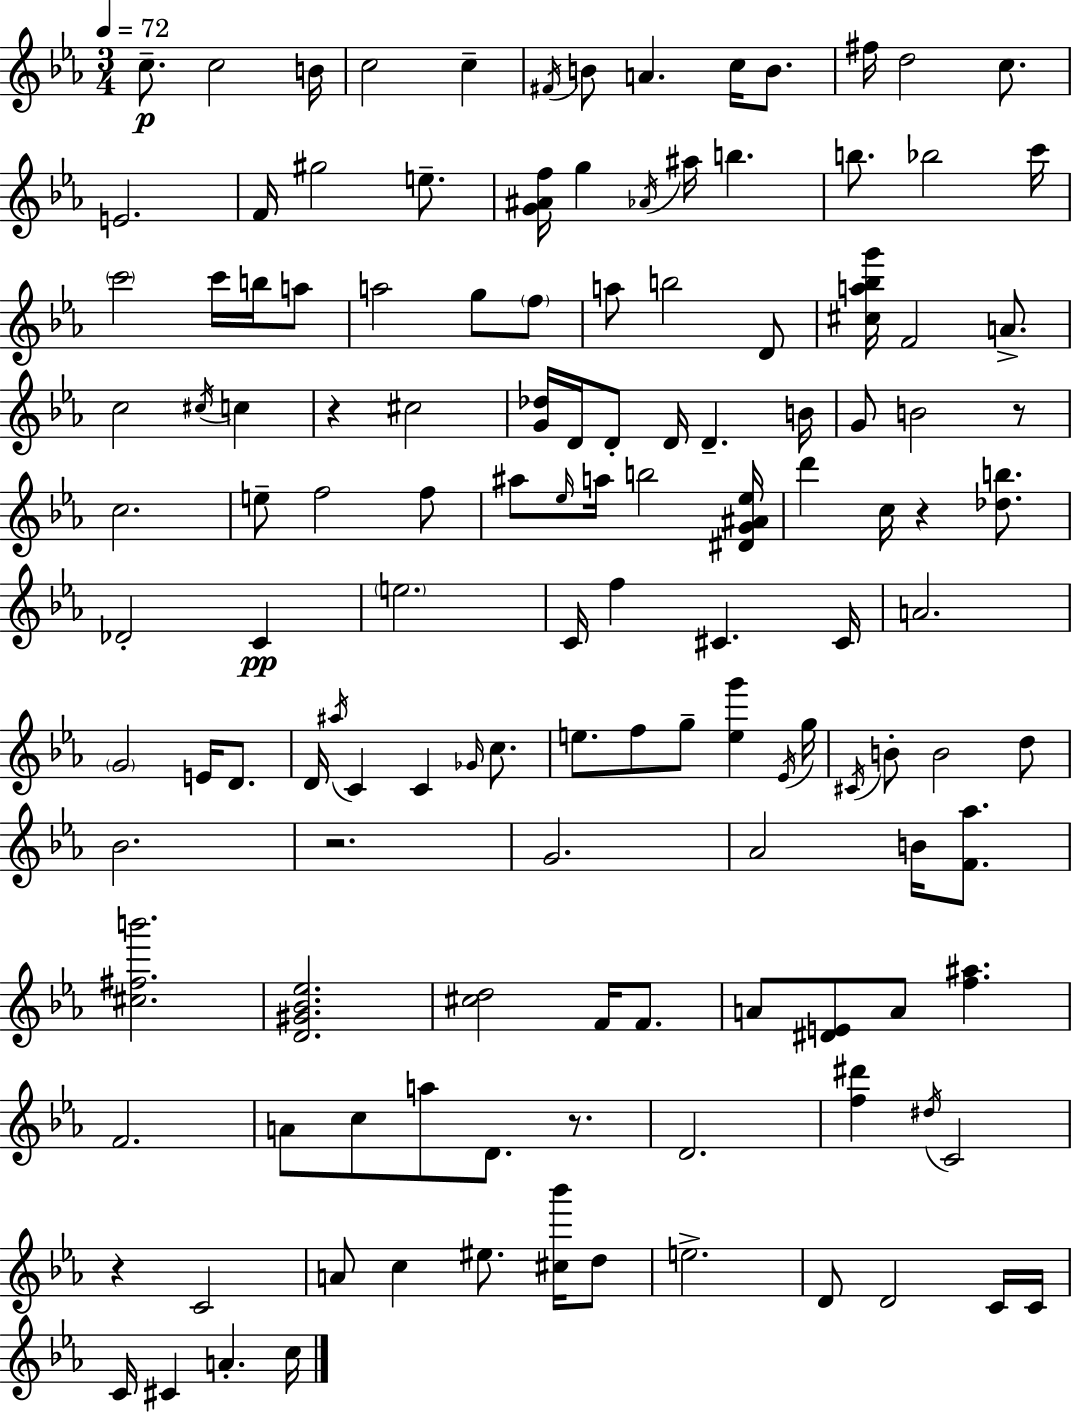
{
  \clef treble
  \numericTimeSignature
  \time 3/4
  \key c \minor
  \tempo 4 = 72
  c''8.--\p c''2 b'16 | c''2 c''4-- | \acciaccatura { fis'16 } b'8 a'4. c''16 b'8. | fis''16 d''2 c''8. | \break e'2. | f'16 gis''2 e''8.-- | <g' ais' f''>16 g''4 \acciaccatura { aes'16 } ais''16 b''4. | b''8. bes''2 c'''16 | \break \parenthesize c'''2 c'''16 b''16 a''8 | a''2 g''8 \parenthesize f''8 | a''8 b''2 d'8 | <cis'' a'' bes'' g'''>16 f'2 a'8.-> | \break c''2 \acciaccatura { cis''16 } c''4 | r4 cis''2 | <g' des''>16 d'16 d'8-. d'16 d'4.-- b'16 | g'8 b'2 r8 | \break c''2. | e''8-- f''2 f''8 | ais''8 \grace { ees''16 } a''16 b''2 <dis' g' ais' ees''>16 | d'''4 c''16 r4 <des'' b''>8. | \break des'2-. c'4\pp | \parenthesize e''2. | c'16 f''4 cis'4. cis'16 | a'2. | \break \parenthesize g'2 e'16 d'8. | d'16 \acciaccatura { ais''16 } c'4 c'4 \grace { ges'16 } c''8. | e''8. f''8 g''8-- <e'' g'''>4 \acciaccatura { ees'16 } g''16 | \acciaccatura { cis'16 } b'8-. b'2 d''8 | \break bes'2. | r2. | g'2. | aes'2 b'16 <f' aes''>8. | \break <cis'' fis'' b'''>2. | <d' gis' bes' ees''>2. | <cis'' d''>2 f'16 f'8. | a'8 <dis' e'>8 a'8 <f'' ais''>4. | \break f'2. | a'8 c''8 a''8 d'8. r8. | d'2. | <f'' dis'''>4 \acciaccatura { dis''16 } c'2 | \break r4 c'2 | a'8 c''4 eis''8. <cis'' bes'''>16 d''8 | e''2.-> | d'8 d'2 c'16 c'16 | \break c'16 cis'4 a'4.-. c''16 | \bar "|."
}